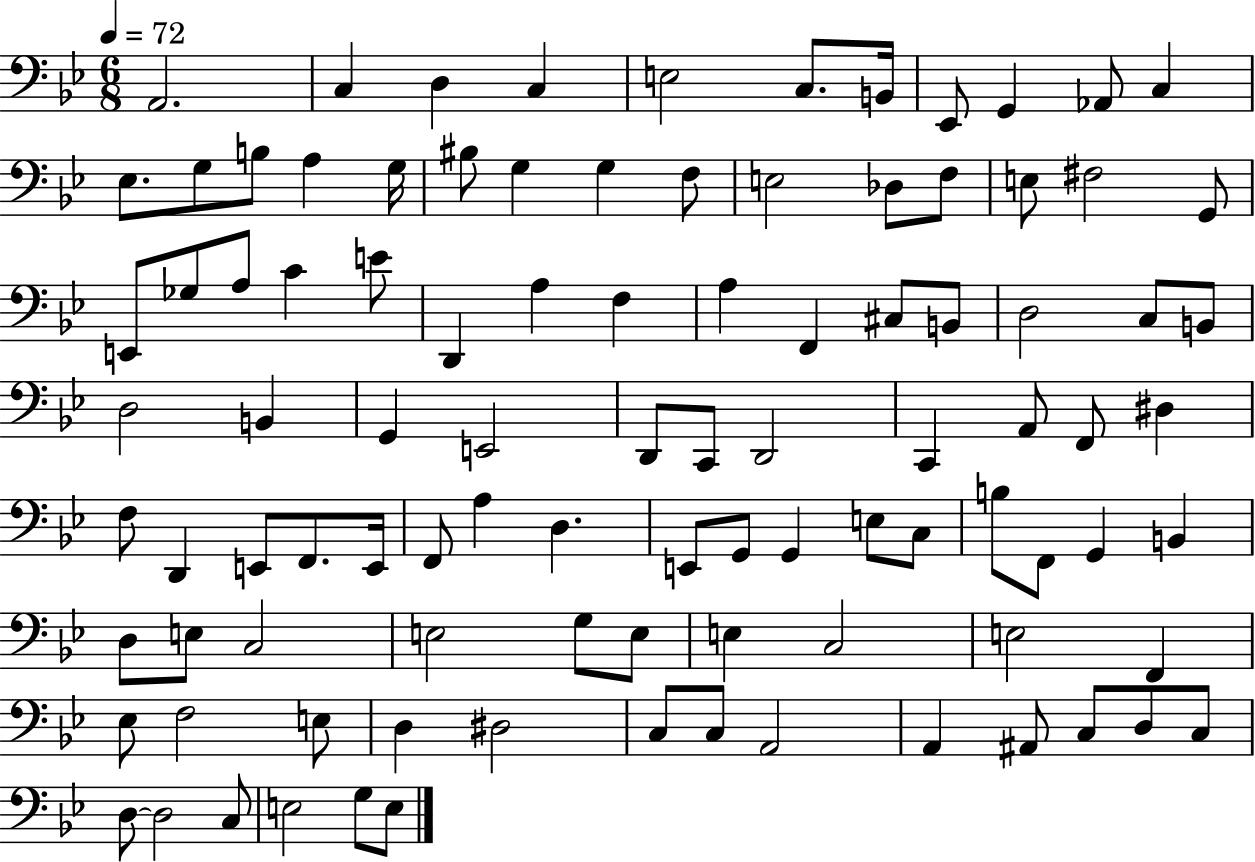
{
  \clef bass
  \numericTimeSignature
  \time 6/8
  \key bes \major
  \tempo 4 = 72
  a,2. | c4 d4 c4 | e2 c8. b,16 | ees,8 g,4 aes,8 c4 | \break ees8. g8 b8 a4 g16 | bis8 g4 g4 f8 | e2 des8 f8 | e8 fis2 g,8 | \break e,8 ges8 a8 c'4 e'8 | d,4 a4 f4 | a4 f,4 cis8 b,8 | d2 c8 b,8 | \break d2 b,4 | g,4 e,2 | d,8 c,8 d,2 | c,4 a,8 f,8 dis4 | \break f8 d,4 e,8 f,8. e,16 | f,8 a4 d4. | e,8 g,8 g,4 e8 c8 | b8 f,8 g,4 b,4 | \break d8 e8 c2 | e2 g8 e8 | e4 c2 | e2 f,4 | \break ees8 f2 e8 | d4 dis2 | c8 c8 a,2 | a,4 ais,8 c8 d8 c8 | \break d8~ d2 c8 | e2 g8 e8 | \bar "|."
}